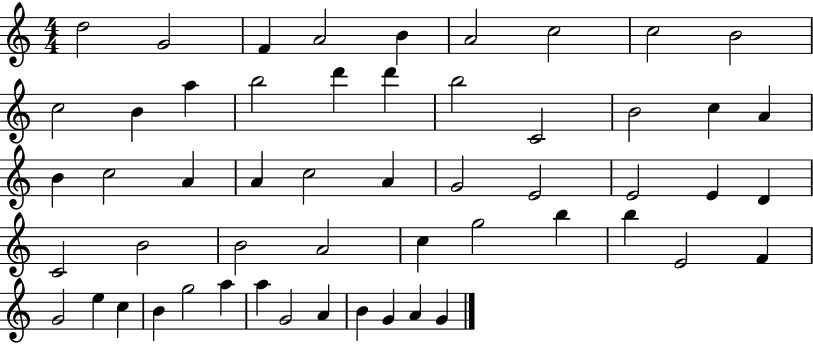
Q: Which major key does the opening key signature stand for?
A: C major